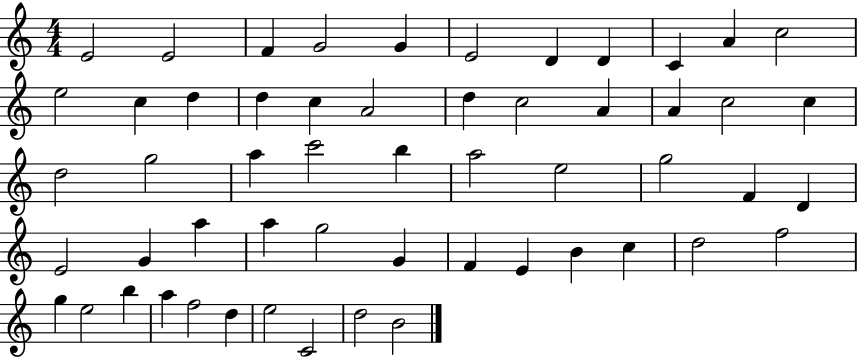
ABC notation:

X:1
T:
M:4/4
L:1/8
K:C
E4 E4 | F2 G4 G2 | E4 D2 D2 | C2 A2 c4 |
e4 c2 d2 | d2 c2 A4 | d2 c4 A2 | A2 c4 c2 |
d4 g4 | a2 c'4 b2 | a4 e4 | g4 F2 D2 |
E4 G2 a2 | a2 g4 G2 | F2 E2 B2 c2 | d4 f4 |
g2 e4 b2 | a2 f4 d2 | e4 C4 | d4 B4 |]